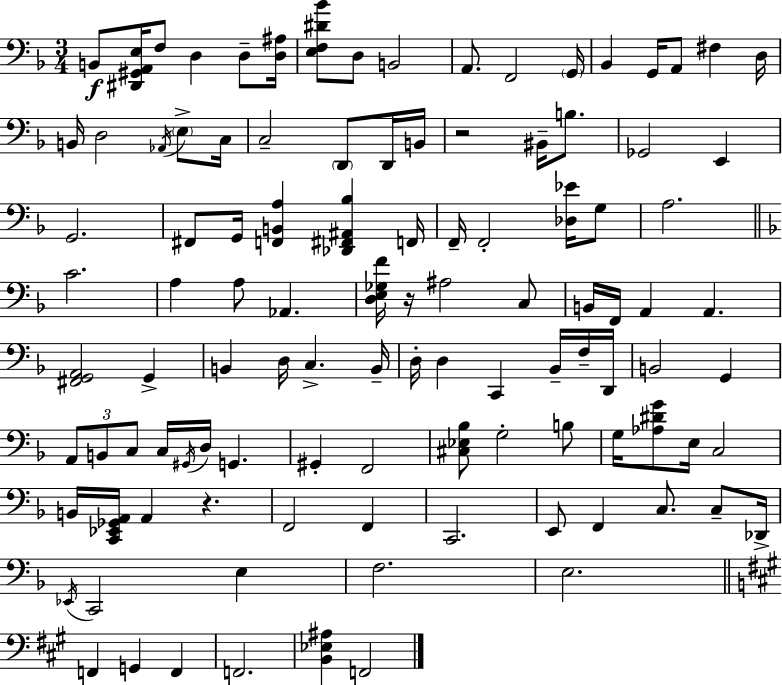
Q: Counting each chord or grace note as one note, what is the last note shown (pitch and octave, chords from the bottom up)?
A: F2